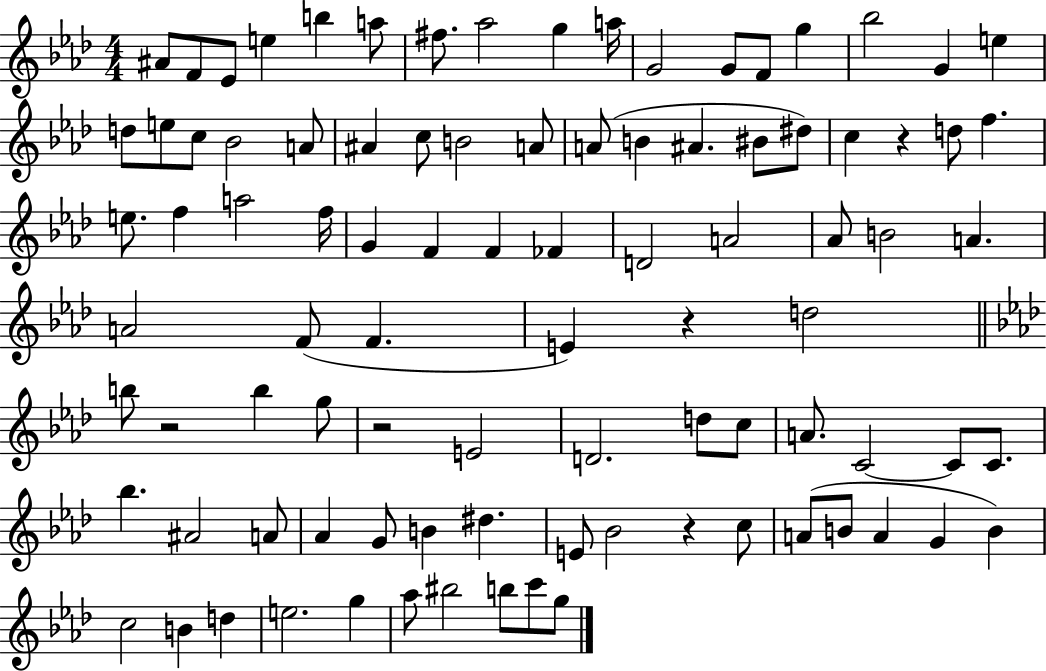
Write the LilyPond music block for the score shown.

{
  \clef treble
  \numericTimeSignature
  \time 4/4
  \key aes \major
  ais'8 f'8 ees'8 e''4 b''4 a''8 | fis''8. aes''2 g''4 a''16 | g'2 g'8 f'8 g''4 | bes''2 g'4 e''4 | \break d''8 e''8 c''8 bes'2 a'8 | ais'4 c''8 b'2 a'8 | a'8( b'4 ais'4. bis'8 dis''8) | c''4 r4 d''8 f''4. | \break e''8. f''4 a''2 f''16 | g'4 f'4 f'4 fes'4 | d'2 a'2 | aes'8 b'2 a'4. | \break a'2 f'8( f'4. | e'4) r4 d''2 | \bar "||" \break \key aes \major b''8 r2 b''4 g''8 | r2 e'2 | d'2. d''8 c''8 | a'8. c'2~ c'8 c'8. | \break bes''4. ais'2 a'8 | aes'4 g'8 b'4 dis''4. | e'8 bes'2 r4 c''8 | a'8( b'8 a'4 g'4 b'4) | \break c''2 b'4 d''4 | e''2. g''4 | aes''8 bis''2 b''8 c'''8 g''8 | \bar "|."
}